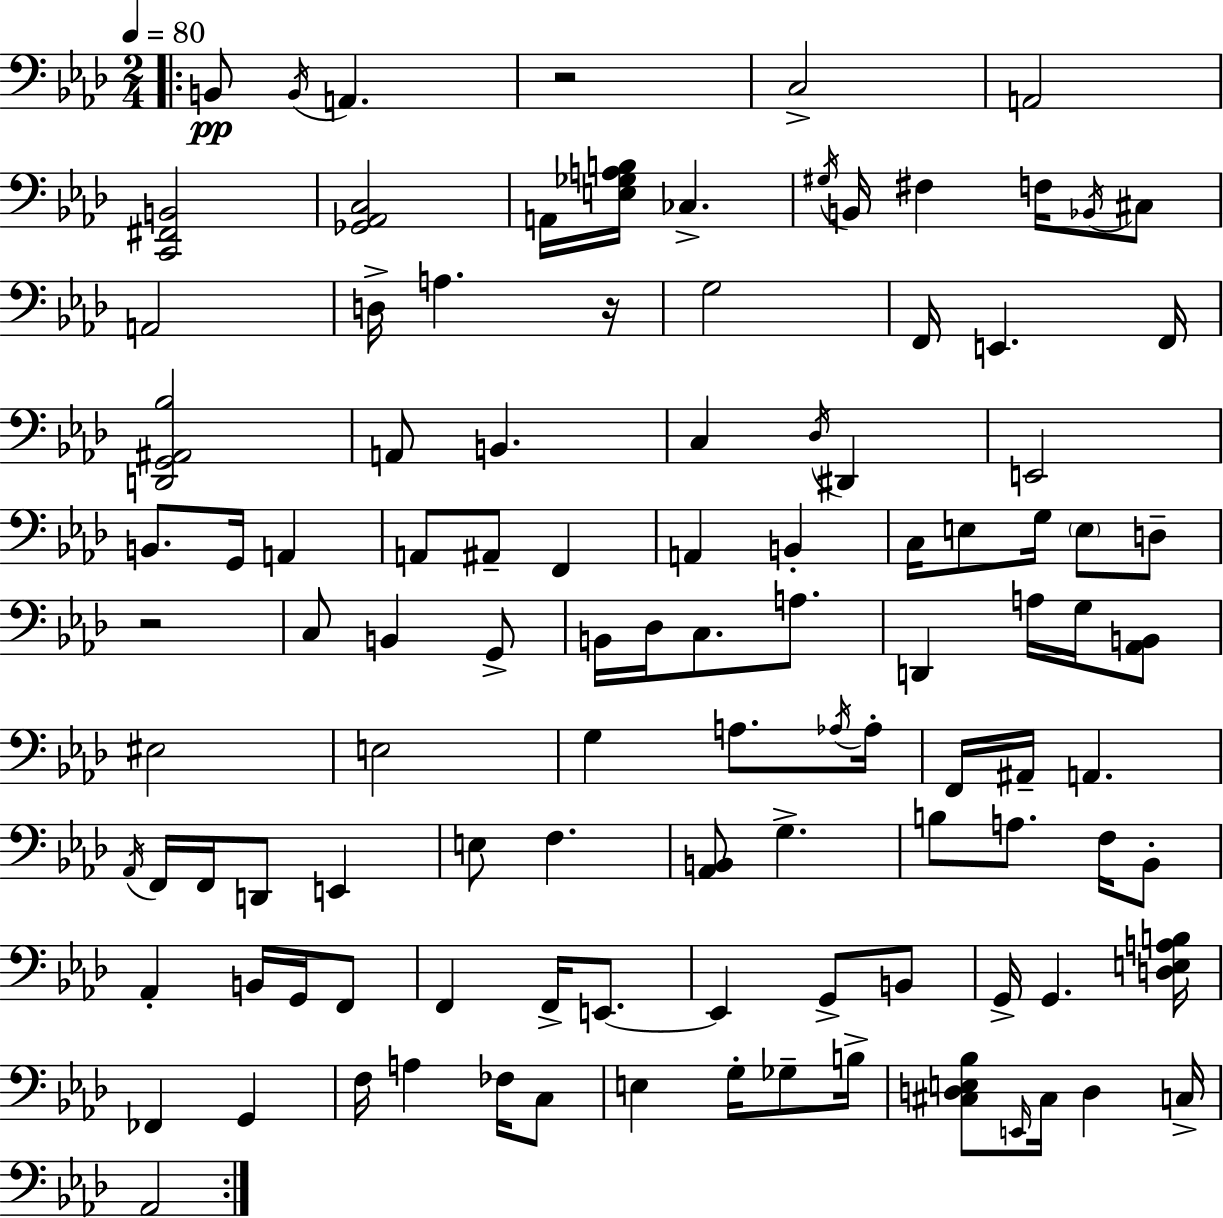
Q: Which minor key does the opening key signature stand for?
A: F minor